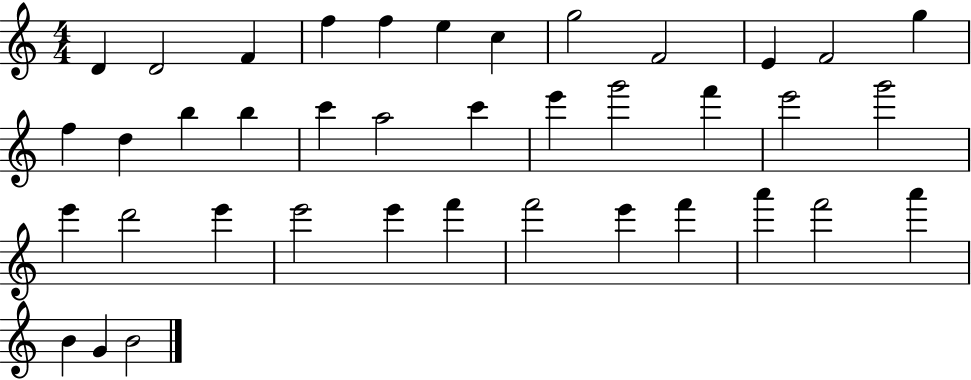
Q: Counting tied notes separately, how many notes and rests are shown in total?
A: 39